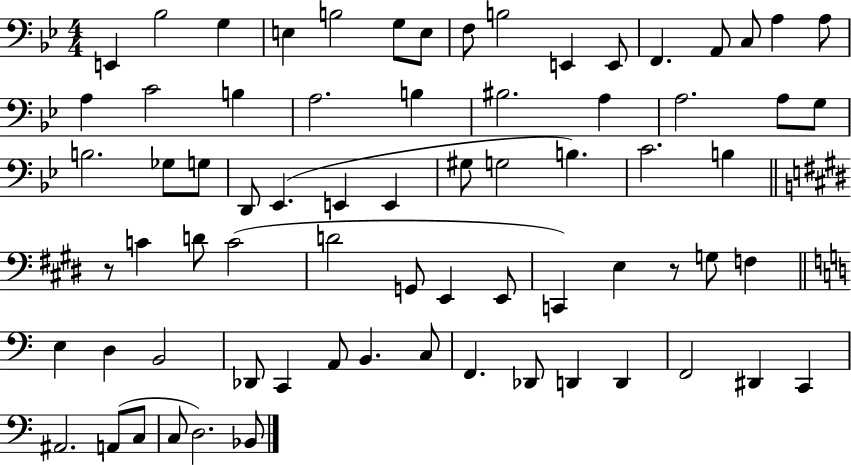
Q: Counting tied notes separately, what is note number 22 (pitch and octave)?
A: B#3